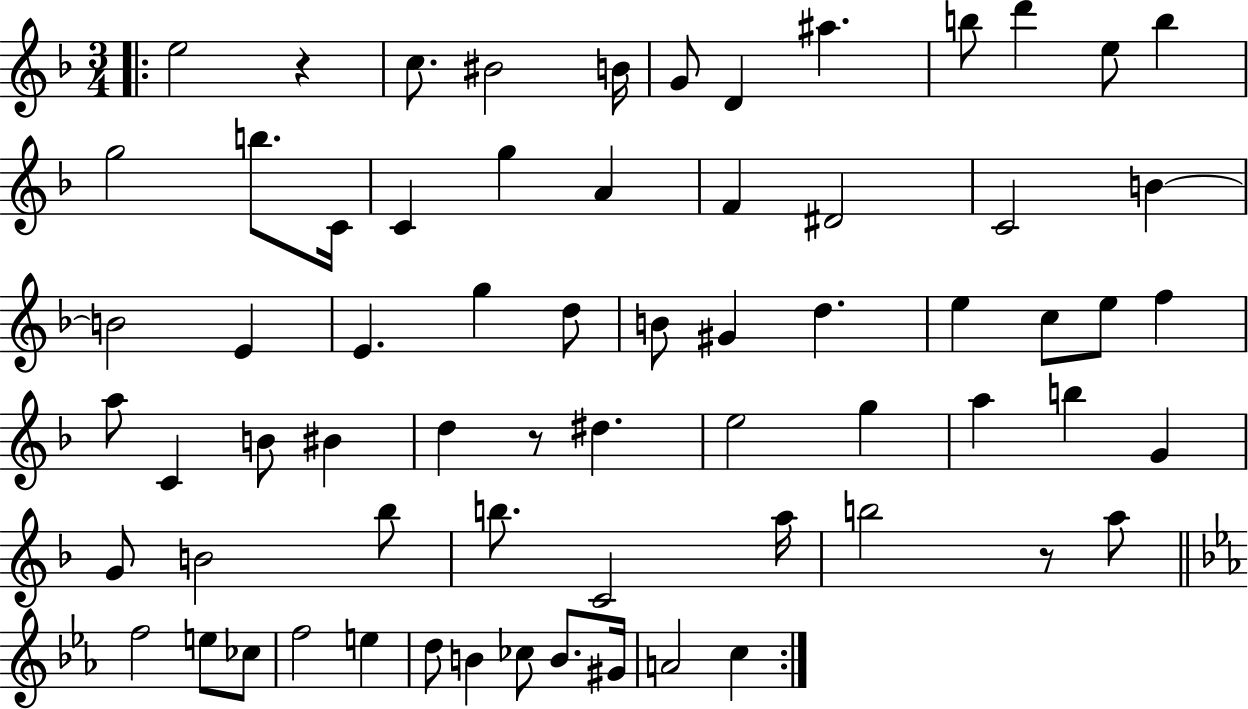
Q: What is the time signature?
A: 3/4